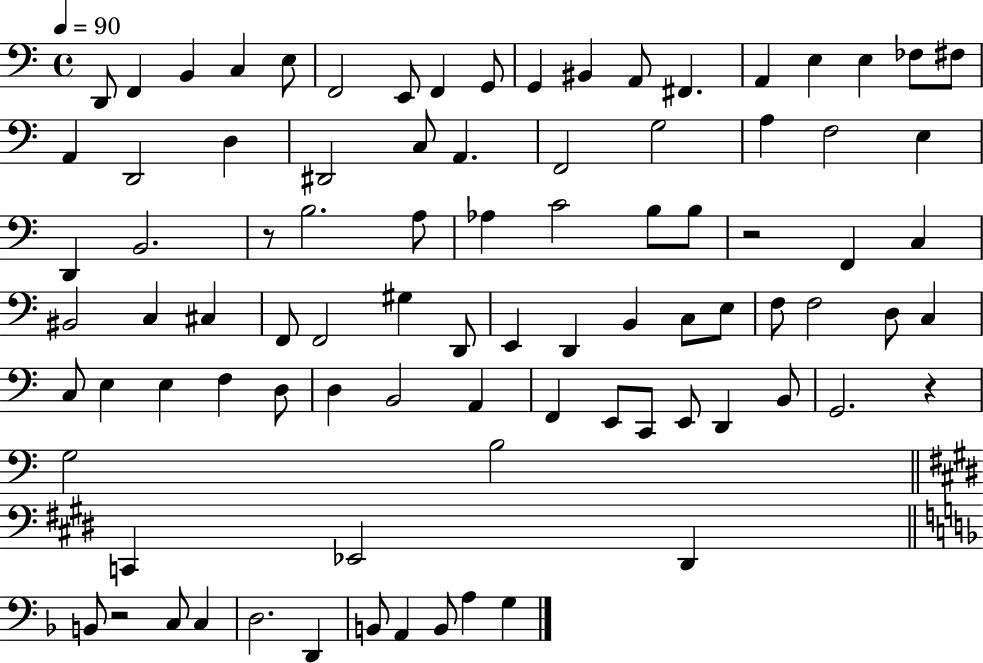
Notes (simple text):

D2/e F2/q B2/q C3/q E3/e F2/h E2/e F2/q G2/e G2/q B#2/q A2/e F#2/q. A2/q E3/q E3/q Fb3/e F#3/e A2/q D2/h D3/q D#2/h C3/e A2/q. F2/h G3/h A3/q F3/h E3/q D2/q B2/h. R/e B3/h. A3/e Ab3/q C4/h B3/e B3/e R/h F2/q C3/q B#2/h C3/q C#3/q F2/e F2/h G#3/q D2/e E2/q D2/q B2/q C3/e E3/e F3/e F3/h D3/e C3/q C3/e E3/q E3/q F3/q D3/e D3/q B2/h A2/q F2/q E2/e C2/e E2/e D2/q B2/e G2/h. R/q G3/h B3/h C2/q Eb2/h D#2/q B2/e R/h C3/e C3/q D3/h. D2/q B2/e A2/q B2/e A3/q G3/q